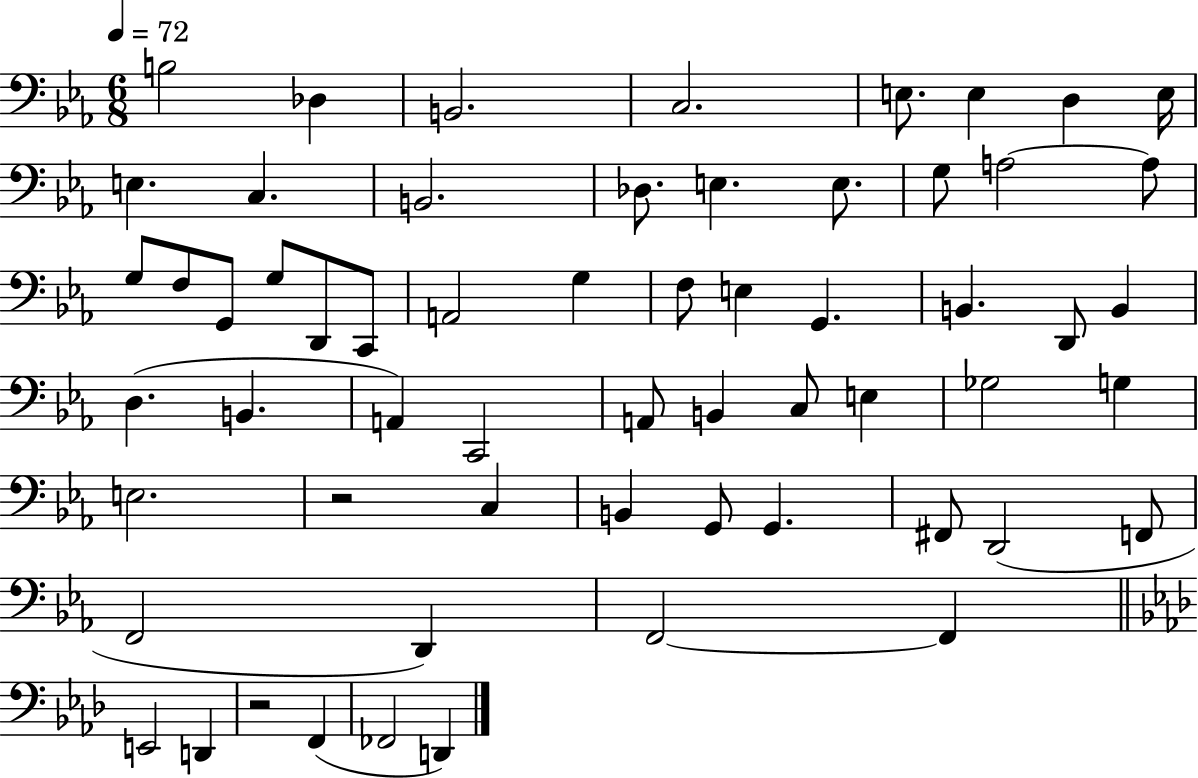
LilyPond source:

{
  \clef bass
  \numericTimeSignature
  \time 6/8
  \key ees \major
  \tempo 4 = 72
  b2 des4 | b,2. | c2. | e8. e4 d4 e16 | \break e4. c4. | b,2. | des8. e4. e8. | g8 a2~ a8 | \break g8 f8 g,8 g8 d,8 c,8 | a,2 g4 | f8 e4 g,4. | b,4. d,8 b,4 | \break d4.( b,4. | a,4) c,2 | a,8 b,4 c8 e4 | ges2 g4 | \break e2. | r2 c4 | b,4 g,8 g,4. | fis,8 d,2( f,8 | \break f,2 d,4) | f,2~ f,4 | \bar "||" \break \key aes \major e,2 d,4 | r2 f,4( | fes,2 d,4) | \bar "|."
}